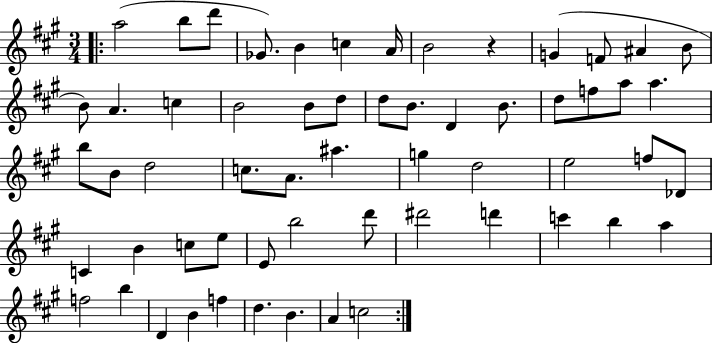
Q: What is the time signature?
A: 3/4